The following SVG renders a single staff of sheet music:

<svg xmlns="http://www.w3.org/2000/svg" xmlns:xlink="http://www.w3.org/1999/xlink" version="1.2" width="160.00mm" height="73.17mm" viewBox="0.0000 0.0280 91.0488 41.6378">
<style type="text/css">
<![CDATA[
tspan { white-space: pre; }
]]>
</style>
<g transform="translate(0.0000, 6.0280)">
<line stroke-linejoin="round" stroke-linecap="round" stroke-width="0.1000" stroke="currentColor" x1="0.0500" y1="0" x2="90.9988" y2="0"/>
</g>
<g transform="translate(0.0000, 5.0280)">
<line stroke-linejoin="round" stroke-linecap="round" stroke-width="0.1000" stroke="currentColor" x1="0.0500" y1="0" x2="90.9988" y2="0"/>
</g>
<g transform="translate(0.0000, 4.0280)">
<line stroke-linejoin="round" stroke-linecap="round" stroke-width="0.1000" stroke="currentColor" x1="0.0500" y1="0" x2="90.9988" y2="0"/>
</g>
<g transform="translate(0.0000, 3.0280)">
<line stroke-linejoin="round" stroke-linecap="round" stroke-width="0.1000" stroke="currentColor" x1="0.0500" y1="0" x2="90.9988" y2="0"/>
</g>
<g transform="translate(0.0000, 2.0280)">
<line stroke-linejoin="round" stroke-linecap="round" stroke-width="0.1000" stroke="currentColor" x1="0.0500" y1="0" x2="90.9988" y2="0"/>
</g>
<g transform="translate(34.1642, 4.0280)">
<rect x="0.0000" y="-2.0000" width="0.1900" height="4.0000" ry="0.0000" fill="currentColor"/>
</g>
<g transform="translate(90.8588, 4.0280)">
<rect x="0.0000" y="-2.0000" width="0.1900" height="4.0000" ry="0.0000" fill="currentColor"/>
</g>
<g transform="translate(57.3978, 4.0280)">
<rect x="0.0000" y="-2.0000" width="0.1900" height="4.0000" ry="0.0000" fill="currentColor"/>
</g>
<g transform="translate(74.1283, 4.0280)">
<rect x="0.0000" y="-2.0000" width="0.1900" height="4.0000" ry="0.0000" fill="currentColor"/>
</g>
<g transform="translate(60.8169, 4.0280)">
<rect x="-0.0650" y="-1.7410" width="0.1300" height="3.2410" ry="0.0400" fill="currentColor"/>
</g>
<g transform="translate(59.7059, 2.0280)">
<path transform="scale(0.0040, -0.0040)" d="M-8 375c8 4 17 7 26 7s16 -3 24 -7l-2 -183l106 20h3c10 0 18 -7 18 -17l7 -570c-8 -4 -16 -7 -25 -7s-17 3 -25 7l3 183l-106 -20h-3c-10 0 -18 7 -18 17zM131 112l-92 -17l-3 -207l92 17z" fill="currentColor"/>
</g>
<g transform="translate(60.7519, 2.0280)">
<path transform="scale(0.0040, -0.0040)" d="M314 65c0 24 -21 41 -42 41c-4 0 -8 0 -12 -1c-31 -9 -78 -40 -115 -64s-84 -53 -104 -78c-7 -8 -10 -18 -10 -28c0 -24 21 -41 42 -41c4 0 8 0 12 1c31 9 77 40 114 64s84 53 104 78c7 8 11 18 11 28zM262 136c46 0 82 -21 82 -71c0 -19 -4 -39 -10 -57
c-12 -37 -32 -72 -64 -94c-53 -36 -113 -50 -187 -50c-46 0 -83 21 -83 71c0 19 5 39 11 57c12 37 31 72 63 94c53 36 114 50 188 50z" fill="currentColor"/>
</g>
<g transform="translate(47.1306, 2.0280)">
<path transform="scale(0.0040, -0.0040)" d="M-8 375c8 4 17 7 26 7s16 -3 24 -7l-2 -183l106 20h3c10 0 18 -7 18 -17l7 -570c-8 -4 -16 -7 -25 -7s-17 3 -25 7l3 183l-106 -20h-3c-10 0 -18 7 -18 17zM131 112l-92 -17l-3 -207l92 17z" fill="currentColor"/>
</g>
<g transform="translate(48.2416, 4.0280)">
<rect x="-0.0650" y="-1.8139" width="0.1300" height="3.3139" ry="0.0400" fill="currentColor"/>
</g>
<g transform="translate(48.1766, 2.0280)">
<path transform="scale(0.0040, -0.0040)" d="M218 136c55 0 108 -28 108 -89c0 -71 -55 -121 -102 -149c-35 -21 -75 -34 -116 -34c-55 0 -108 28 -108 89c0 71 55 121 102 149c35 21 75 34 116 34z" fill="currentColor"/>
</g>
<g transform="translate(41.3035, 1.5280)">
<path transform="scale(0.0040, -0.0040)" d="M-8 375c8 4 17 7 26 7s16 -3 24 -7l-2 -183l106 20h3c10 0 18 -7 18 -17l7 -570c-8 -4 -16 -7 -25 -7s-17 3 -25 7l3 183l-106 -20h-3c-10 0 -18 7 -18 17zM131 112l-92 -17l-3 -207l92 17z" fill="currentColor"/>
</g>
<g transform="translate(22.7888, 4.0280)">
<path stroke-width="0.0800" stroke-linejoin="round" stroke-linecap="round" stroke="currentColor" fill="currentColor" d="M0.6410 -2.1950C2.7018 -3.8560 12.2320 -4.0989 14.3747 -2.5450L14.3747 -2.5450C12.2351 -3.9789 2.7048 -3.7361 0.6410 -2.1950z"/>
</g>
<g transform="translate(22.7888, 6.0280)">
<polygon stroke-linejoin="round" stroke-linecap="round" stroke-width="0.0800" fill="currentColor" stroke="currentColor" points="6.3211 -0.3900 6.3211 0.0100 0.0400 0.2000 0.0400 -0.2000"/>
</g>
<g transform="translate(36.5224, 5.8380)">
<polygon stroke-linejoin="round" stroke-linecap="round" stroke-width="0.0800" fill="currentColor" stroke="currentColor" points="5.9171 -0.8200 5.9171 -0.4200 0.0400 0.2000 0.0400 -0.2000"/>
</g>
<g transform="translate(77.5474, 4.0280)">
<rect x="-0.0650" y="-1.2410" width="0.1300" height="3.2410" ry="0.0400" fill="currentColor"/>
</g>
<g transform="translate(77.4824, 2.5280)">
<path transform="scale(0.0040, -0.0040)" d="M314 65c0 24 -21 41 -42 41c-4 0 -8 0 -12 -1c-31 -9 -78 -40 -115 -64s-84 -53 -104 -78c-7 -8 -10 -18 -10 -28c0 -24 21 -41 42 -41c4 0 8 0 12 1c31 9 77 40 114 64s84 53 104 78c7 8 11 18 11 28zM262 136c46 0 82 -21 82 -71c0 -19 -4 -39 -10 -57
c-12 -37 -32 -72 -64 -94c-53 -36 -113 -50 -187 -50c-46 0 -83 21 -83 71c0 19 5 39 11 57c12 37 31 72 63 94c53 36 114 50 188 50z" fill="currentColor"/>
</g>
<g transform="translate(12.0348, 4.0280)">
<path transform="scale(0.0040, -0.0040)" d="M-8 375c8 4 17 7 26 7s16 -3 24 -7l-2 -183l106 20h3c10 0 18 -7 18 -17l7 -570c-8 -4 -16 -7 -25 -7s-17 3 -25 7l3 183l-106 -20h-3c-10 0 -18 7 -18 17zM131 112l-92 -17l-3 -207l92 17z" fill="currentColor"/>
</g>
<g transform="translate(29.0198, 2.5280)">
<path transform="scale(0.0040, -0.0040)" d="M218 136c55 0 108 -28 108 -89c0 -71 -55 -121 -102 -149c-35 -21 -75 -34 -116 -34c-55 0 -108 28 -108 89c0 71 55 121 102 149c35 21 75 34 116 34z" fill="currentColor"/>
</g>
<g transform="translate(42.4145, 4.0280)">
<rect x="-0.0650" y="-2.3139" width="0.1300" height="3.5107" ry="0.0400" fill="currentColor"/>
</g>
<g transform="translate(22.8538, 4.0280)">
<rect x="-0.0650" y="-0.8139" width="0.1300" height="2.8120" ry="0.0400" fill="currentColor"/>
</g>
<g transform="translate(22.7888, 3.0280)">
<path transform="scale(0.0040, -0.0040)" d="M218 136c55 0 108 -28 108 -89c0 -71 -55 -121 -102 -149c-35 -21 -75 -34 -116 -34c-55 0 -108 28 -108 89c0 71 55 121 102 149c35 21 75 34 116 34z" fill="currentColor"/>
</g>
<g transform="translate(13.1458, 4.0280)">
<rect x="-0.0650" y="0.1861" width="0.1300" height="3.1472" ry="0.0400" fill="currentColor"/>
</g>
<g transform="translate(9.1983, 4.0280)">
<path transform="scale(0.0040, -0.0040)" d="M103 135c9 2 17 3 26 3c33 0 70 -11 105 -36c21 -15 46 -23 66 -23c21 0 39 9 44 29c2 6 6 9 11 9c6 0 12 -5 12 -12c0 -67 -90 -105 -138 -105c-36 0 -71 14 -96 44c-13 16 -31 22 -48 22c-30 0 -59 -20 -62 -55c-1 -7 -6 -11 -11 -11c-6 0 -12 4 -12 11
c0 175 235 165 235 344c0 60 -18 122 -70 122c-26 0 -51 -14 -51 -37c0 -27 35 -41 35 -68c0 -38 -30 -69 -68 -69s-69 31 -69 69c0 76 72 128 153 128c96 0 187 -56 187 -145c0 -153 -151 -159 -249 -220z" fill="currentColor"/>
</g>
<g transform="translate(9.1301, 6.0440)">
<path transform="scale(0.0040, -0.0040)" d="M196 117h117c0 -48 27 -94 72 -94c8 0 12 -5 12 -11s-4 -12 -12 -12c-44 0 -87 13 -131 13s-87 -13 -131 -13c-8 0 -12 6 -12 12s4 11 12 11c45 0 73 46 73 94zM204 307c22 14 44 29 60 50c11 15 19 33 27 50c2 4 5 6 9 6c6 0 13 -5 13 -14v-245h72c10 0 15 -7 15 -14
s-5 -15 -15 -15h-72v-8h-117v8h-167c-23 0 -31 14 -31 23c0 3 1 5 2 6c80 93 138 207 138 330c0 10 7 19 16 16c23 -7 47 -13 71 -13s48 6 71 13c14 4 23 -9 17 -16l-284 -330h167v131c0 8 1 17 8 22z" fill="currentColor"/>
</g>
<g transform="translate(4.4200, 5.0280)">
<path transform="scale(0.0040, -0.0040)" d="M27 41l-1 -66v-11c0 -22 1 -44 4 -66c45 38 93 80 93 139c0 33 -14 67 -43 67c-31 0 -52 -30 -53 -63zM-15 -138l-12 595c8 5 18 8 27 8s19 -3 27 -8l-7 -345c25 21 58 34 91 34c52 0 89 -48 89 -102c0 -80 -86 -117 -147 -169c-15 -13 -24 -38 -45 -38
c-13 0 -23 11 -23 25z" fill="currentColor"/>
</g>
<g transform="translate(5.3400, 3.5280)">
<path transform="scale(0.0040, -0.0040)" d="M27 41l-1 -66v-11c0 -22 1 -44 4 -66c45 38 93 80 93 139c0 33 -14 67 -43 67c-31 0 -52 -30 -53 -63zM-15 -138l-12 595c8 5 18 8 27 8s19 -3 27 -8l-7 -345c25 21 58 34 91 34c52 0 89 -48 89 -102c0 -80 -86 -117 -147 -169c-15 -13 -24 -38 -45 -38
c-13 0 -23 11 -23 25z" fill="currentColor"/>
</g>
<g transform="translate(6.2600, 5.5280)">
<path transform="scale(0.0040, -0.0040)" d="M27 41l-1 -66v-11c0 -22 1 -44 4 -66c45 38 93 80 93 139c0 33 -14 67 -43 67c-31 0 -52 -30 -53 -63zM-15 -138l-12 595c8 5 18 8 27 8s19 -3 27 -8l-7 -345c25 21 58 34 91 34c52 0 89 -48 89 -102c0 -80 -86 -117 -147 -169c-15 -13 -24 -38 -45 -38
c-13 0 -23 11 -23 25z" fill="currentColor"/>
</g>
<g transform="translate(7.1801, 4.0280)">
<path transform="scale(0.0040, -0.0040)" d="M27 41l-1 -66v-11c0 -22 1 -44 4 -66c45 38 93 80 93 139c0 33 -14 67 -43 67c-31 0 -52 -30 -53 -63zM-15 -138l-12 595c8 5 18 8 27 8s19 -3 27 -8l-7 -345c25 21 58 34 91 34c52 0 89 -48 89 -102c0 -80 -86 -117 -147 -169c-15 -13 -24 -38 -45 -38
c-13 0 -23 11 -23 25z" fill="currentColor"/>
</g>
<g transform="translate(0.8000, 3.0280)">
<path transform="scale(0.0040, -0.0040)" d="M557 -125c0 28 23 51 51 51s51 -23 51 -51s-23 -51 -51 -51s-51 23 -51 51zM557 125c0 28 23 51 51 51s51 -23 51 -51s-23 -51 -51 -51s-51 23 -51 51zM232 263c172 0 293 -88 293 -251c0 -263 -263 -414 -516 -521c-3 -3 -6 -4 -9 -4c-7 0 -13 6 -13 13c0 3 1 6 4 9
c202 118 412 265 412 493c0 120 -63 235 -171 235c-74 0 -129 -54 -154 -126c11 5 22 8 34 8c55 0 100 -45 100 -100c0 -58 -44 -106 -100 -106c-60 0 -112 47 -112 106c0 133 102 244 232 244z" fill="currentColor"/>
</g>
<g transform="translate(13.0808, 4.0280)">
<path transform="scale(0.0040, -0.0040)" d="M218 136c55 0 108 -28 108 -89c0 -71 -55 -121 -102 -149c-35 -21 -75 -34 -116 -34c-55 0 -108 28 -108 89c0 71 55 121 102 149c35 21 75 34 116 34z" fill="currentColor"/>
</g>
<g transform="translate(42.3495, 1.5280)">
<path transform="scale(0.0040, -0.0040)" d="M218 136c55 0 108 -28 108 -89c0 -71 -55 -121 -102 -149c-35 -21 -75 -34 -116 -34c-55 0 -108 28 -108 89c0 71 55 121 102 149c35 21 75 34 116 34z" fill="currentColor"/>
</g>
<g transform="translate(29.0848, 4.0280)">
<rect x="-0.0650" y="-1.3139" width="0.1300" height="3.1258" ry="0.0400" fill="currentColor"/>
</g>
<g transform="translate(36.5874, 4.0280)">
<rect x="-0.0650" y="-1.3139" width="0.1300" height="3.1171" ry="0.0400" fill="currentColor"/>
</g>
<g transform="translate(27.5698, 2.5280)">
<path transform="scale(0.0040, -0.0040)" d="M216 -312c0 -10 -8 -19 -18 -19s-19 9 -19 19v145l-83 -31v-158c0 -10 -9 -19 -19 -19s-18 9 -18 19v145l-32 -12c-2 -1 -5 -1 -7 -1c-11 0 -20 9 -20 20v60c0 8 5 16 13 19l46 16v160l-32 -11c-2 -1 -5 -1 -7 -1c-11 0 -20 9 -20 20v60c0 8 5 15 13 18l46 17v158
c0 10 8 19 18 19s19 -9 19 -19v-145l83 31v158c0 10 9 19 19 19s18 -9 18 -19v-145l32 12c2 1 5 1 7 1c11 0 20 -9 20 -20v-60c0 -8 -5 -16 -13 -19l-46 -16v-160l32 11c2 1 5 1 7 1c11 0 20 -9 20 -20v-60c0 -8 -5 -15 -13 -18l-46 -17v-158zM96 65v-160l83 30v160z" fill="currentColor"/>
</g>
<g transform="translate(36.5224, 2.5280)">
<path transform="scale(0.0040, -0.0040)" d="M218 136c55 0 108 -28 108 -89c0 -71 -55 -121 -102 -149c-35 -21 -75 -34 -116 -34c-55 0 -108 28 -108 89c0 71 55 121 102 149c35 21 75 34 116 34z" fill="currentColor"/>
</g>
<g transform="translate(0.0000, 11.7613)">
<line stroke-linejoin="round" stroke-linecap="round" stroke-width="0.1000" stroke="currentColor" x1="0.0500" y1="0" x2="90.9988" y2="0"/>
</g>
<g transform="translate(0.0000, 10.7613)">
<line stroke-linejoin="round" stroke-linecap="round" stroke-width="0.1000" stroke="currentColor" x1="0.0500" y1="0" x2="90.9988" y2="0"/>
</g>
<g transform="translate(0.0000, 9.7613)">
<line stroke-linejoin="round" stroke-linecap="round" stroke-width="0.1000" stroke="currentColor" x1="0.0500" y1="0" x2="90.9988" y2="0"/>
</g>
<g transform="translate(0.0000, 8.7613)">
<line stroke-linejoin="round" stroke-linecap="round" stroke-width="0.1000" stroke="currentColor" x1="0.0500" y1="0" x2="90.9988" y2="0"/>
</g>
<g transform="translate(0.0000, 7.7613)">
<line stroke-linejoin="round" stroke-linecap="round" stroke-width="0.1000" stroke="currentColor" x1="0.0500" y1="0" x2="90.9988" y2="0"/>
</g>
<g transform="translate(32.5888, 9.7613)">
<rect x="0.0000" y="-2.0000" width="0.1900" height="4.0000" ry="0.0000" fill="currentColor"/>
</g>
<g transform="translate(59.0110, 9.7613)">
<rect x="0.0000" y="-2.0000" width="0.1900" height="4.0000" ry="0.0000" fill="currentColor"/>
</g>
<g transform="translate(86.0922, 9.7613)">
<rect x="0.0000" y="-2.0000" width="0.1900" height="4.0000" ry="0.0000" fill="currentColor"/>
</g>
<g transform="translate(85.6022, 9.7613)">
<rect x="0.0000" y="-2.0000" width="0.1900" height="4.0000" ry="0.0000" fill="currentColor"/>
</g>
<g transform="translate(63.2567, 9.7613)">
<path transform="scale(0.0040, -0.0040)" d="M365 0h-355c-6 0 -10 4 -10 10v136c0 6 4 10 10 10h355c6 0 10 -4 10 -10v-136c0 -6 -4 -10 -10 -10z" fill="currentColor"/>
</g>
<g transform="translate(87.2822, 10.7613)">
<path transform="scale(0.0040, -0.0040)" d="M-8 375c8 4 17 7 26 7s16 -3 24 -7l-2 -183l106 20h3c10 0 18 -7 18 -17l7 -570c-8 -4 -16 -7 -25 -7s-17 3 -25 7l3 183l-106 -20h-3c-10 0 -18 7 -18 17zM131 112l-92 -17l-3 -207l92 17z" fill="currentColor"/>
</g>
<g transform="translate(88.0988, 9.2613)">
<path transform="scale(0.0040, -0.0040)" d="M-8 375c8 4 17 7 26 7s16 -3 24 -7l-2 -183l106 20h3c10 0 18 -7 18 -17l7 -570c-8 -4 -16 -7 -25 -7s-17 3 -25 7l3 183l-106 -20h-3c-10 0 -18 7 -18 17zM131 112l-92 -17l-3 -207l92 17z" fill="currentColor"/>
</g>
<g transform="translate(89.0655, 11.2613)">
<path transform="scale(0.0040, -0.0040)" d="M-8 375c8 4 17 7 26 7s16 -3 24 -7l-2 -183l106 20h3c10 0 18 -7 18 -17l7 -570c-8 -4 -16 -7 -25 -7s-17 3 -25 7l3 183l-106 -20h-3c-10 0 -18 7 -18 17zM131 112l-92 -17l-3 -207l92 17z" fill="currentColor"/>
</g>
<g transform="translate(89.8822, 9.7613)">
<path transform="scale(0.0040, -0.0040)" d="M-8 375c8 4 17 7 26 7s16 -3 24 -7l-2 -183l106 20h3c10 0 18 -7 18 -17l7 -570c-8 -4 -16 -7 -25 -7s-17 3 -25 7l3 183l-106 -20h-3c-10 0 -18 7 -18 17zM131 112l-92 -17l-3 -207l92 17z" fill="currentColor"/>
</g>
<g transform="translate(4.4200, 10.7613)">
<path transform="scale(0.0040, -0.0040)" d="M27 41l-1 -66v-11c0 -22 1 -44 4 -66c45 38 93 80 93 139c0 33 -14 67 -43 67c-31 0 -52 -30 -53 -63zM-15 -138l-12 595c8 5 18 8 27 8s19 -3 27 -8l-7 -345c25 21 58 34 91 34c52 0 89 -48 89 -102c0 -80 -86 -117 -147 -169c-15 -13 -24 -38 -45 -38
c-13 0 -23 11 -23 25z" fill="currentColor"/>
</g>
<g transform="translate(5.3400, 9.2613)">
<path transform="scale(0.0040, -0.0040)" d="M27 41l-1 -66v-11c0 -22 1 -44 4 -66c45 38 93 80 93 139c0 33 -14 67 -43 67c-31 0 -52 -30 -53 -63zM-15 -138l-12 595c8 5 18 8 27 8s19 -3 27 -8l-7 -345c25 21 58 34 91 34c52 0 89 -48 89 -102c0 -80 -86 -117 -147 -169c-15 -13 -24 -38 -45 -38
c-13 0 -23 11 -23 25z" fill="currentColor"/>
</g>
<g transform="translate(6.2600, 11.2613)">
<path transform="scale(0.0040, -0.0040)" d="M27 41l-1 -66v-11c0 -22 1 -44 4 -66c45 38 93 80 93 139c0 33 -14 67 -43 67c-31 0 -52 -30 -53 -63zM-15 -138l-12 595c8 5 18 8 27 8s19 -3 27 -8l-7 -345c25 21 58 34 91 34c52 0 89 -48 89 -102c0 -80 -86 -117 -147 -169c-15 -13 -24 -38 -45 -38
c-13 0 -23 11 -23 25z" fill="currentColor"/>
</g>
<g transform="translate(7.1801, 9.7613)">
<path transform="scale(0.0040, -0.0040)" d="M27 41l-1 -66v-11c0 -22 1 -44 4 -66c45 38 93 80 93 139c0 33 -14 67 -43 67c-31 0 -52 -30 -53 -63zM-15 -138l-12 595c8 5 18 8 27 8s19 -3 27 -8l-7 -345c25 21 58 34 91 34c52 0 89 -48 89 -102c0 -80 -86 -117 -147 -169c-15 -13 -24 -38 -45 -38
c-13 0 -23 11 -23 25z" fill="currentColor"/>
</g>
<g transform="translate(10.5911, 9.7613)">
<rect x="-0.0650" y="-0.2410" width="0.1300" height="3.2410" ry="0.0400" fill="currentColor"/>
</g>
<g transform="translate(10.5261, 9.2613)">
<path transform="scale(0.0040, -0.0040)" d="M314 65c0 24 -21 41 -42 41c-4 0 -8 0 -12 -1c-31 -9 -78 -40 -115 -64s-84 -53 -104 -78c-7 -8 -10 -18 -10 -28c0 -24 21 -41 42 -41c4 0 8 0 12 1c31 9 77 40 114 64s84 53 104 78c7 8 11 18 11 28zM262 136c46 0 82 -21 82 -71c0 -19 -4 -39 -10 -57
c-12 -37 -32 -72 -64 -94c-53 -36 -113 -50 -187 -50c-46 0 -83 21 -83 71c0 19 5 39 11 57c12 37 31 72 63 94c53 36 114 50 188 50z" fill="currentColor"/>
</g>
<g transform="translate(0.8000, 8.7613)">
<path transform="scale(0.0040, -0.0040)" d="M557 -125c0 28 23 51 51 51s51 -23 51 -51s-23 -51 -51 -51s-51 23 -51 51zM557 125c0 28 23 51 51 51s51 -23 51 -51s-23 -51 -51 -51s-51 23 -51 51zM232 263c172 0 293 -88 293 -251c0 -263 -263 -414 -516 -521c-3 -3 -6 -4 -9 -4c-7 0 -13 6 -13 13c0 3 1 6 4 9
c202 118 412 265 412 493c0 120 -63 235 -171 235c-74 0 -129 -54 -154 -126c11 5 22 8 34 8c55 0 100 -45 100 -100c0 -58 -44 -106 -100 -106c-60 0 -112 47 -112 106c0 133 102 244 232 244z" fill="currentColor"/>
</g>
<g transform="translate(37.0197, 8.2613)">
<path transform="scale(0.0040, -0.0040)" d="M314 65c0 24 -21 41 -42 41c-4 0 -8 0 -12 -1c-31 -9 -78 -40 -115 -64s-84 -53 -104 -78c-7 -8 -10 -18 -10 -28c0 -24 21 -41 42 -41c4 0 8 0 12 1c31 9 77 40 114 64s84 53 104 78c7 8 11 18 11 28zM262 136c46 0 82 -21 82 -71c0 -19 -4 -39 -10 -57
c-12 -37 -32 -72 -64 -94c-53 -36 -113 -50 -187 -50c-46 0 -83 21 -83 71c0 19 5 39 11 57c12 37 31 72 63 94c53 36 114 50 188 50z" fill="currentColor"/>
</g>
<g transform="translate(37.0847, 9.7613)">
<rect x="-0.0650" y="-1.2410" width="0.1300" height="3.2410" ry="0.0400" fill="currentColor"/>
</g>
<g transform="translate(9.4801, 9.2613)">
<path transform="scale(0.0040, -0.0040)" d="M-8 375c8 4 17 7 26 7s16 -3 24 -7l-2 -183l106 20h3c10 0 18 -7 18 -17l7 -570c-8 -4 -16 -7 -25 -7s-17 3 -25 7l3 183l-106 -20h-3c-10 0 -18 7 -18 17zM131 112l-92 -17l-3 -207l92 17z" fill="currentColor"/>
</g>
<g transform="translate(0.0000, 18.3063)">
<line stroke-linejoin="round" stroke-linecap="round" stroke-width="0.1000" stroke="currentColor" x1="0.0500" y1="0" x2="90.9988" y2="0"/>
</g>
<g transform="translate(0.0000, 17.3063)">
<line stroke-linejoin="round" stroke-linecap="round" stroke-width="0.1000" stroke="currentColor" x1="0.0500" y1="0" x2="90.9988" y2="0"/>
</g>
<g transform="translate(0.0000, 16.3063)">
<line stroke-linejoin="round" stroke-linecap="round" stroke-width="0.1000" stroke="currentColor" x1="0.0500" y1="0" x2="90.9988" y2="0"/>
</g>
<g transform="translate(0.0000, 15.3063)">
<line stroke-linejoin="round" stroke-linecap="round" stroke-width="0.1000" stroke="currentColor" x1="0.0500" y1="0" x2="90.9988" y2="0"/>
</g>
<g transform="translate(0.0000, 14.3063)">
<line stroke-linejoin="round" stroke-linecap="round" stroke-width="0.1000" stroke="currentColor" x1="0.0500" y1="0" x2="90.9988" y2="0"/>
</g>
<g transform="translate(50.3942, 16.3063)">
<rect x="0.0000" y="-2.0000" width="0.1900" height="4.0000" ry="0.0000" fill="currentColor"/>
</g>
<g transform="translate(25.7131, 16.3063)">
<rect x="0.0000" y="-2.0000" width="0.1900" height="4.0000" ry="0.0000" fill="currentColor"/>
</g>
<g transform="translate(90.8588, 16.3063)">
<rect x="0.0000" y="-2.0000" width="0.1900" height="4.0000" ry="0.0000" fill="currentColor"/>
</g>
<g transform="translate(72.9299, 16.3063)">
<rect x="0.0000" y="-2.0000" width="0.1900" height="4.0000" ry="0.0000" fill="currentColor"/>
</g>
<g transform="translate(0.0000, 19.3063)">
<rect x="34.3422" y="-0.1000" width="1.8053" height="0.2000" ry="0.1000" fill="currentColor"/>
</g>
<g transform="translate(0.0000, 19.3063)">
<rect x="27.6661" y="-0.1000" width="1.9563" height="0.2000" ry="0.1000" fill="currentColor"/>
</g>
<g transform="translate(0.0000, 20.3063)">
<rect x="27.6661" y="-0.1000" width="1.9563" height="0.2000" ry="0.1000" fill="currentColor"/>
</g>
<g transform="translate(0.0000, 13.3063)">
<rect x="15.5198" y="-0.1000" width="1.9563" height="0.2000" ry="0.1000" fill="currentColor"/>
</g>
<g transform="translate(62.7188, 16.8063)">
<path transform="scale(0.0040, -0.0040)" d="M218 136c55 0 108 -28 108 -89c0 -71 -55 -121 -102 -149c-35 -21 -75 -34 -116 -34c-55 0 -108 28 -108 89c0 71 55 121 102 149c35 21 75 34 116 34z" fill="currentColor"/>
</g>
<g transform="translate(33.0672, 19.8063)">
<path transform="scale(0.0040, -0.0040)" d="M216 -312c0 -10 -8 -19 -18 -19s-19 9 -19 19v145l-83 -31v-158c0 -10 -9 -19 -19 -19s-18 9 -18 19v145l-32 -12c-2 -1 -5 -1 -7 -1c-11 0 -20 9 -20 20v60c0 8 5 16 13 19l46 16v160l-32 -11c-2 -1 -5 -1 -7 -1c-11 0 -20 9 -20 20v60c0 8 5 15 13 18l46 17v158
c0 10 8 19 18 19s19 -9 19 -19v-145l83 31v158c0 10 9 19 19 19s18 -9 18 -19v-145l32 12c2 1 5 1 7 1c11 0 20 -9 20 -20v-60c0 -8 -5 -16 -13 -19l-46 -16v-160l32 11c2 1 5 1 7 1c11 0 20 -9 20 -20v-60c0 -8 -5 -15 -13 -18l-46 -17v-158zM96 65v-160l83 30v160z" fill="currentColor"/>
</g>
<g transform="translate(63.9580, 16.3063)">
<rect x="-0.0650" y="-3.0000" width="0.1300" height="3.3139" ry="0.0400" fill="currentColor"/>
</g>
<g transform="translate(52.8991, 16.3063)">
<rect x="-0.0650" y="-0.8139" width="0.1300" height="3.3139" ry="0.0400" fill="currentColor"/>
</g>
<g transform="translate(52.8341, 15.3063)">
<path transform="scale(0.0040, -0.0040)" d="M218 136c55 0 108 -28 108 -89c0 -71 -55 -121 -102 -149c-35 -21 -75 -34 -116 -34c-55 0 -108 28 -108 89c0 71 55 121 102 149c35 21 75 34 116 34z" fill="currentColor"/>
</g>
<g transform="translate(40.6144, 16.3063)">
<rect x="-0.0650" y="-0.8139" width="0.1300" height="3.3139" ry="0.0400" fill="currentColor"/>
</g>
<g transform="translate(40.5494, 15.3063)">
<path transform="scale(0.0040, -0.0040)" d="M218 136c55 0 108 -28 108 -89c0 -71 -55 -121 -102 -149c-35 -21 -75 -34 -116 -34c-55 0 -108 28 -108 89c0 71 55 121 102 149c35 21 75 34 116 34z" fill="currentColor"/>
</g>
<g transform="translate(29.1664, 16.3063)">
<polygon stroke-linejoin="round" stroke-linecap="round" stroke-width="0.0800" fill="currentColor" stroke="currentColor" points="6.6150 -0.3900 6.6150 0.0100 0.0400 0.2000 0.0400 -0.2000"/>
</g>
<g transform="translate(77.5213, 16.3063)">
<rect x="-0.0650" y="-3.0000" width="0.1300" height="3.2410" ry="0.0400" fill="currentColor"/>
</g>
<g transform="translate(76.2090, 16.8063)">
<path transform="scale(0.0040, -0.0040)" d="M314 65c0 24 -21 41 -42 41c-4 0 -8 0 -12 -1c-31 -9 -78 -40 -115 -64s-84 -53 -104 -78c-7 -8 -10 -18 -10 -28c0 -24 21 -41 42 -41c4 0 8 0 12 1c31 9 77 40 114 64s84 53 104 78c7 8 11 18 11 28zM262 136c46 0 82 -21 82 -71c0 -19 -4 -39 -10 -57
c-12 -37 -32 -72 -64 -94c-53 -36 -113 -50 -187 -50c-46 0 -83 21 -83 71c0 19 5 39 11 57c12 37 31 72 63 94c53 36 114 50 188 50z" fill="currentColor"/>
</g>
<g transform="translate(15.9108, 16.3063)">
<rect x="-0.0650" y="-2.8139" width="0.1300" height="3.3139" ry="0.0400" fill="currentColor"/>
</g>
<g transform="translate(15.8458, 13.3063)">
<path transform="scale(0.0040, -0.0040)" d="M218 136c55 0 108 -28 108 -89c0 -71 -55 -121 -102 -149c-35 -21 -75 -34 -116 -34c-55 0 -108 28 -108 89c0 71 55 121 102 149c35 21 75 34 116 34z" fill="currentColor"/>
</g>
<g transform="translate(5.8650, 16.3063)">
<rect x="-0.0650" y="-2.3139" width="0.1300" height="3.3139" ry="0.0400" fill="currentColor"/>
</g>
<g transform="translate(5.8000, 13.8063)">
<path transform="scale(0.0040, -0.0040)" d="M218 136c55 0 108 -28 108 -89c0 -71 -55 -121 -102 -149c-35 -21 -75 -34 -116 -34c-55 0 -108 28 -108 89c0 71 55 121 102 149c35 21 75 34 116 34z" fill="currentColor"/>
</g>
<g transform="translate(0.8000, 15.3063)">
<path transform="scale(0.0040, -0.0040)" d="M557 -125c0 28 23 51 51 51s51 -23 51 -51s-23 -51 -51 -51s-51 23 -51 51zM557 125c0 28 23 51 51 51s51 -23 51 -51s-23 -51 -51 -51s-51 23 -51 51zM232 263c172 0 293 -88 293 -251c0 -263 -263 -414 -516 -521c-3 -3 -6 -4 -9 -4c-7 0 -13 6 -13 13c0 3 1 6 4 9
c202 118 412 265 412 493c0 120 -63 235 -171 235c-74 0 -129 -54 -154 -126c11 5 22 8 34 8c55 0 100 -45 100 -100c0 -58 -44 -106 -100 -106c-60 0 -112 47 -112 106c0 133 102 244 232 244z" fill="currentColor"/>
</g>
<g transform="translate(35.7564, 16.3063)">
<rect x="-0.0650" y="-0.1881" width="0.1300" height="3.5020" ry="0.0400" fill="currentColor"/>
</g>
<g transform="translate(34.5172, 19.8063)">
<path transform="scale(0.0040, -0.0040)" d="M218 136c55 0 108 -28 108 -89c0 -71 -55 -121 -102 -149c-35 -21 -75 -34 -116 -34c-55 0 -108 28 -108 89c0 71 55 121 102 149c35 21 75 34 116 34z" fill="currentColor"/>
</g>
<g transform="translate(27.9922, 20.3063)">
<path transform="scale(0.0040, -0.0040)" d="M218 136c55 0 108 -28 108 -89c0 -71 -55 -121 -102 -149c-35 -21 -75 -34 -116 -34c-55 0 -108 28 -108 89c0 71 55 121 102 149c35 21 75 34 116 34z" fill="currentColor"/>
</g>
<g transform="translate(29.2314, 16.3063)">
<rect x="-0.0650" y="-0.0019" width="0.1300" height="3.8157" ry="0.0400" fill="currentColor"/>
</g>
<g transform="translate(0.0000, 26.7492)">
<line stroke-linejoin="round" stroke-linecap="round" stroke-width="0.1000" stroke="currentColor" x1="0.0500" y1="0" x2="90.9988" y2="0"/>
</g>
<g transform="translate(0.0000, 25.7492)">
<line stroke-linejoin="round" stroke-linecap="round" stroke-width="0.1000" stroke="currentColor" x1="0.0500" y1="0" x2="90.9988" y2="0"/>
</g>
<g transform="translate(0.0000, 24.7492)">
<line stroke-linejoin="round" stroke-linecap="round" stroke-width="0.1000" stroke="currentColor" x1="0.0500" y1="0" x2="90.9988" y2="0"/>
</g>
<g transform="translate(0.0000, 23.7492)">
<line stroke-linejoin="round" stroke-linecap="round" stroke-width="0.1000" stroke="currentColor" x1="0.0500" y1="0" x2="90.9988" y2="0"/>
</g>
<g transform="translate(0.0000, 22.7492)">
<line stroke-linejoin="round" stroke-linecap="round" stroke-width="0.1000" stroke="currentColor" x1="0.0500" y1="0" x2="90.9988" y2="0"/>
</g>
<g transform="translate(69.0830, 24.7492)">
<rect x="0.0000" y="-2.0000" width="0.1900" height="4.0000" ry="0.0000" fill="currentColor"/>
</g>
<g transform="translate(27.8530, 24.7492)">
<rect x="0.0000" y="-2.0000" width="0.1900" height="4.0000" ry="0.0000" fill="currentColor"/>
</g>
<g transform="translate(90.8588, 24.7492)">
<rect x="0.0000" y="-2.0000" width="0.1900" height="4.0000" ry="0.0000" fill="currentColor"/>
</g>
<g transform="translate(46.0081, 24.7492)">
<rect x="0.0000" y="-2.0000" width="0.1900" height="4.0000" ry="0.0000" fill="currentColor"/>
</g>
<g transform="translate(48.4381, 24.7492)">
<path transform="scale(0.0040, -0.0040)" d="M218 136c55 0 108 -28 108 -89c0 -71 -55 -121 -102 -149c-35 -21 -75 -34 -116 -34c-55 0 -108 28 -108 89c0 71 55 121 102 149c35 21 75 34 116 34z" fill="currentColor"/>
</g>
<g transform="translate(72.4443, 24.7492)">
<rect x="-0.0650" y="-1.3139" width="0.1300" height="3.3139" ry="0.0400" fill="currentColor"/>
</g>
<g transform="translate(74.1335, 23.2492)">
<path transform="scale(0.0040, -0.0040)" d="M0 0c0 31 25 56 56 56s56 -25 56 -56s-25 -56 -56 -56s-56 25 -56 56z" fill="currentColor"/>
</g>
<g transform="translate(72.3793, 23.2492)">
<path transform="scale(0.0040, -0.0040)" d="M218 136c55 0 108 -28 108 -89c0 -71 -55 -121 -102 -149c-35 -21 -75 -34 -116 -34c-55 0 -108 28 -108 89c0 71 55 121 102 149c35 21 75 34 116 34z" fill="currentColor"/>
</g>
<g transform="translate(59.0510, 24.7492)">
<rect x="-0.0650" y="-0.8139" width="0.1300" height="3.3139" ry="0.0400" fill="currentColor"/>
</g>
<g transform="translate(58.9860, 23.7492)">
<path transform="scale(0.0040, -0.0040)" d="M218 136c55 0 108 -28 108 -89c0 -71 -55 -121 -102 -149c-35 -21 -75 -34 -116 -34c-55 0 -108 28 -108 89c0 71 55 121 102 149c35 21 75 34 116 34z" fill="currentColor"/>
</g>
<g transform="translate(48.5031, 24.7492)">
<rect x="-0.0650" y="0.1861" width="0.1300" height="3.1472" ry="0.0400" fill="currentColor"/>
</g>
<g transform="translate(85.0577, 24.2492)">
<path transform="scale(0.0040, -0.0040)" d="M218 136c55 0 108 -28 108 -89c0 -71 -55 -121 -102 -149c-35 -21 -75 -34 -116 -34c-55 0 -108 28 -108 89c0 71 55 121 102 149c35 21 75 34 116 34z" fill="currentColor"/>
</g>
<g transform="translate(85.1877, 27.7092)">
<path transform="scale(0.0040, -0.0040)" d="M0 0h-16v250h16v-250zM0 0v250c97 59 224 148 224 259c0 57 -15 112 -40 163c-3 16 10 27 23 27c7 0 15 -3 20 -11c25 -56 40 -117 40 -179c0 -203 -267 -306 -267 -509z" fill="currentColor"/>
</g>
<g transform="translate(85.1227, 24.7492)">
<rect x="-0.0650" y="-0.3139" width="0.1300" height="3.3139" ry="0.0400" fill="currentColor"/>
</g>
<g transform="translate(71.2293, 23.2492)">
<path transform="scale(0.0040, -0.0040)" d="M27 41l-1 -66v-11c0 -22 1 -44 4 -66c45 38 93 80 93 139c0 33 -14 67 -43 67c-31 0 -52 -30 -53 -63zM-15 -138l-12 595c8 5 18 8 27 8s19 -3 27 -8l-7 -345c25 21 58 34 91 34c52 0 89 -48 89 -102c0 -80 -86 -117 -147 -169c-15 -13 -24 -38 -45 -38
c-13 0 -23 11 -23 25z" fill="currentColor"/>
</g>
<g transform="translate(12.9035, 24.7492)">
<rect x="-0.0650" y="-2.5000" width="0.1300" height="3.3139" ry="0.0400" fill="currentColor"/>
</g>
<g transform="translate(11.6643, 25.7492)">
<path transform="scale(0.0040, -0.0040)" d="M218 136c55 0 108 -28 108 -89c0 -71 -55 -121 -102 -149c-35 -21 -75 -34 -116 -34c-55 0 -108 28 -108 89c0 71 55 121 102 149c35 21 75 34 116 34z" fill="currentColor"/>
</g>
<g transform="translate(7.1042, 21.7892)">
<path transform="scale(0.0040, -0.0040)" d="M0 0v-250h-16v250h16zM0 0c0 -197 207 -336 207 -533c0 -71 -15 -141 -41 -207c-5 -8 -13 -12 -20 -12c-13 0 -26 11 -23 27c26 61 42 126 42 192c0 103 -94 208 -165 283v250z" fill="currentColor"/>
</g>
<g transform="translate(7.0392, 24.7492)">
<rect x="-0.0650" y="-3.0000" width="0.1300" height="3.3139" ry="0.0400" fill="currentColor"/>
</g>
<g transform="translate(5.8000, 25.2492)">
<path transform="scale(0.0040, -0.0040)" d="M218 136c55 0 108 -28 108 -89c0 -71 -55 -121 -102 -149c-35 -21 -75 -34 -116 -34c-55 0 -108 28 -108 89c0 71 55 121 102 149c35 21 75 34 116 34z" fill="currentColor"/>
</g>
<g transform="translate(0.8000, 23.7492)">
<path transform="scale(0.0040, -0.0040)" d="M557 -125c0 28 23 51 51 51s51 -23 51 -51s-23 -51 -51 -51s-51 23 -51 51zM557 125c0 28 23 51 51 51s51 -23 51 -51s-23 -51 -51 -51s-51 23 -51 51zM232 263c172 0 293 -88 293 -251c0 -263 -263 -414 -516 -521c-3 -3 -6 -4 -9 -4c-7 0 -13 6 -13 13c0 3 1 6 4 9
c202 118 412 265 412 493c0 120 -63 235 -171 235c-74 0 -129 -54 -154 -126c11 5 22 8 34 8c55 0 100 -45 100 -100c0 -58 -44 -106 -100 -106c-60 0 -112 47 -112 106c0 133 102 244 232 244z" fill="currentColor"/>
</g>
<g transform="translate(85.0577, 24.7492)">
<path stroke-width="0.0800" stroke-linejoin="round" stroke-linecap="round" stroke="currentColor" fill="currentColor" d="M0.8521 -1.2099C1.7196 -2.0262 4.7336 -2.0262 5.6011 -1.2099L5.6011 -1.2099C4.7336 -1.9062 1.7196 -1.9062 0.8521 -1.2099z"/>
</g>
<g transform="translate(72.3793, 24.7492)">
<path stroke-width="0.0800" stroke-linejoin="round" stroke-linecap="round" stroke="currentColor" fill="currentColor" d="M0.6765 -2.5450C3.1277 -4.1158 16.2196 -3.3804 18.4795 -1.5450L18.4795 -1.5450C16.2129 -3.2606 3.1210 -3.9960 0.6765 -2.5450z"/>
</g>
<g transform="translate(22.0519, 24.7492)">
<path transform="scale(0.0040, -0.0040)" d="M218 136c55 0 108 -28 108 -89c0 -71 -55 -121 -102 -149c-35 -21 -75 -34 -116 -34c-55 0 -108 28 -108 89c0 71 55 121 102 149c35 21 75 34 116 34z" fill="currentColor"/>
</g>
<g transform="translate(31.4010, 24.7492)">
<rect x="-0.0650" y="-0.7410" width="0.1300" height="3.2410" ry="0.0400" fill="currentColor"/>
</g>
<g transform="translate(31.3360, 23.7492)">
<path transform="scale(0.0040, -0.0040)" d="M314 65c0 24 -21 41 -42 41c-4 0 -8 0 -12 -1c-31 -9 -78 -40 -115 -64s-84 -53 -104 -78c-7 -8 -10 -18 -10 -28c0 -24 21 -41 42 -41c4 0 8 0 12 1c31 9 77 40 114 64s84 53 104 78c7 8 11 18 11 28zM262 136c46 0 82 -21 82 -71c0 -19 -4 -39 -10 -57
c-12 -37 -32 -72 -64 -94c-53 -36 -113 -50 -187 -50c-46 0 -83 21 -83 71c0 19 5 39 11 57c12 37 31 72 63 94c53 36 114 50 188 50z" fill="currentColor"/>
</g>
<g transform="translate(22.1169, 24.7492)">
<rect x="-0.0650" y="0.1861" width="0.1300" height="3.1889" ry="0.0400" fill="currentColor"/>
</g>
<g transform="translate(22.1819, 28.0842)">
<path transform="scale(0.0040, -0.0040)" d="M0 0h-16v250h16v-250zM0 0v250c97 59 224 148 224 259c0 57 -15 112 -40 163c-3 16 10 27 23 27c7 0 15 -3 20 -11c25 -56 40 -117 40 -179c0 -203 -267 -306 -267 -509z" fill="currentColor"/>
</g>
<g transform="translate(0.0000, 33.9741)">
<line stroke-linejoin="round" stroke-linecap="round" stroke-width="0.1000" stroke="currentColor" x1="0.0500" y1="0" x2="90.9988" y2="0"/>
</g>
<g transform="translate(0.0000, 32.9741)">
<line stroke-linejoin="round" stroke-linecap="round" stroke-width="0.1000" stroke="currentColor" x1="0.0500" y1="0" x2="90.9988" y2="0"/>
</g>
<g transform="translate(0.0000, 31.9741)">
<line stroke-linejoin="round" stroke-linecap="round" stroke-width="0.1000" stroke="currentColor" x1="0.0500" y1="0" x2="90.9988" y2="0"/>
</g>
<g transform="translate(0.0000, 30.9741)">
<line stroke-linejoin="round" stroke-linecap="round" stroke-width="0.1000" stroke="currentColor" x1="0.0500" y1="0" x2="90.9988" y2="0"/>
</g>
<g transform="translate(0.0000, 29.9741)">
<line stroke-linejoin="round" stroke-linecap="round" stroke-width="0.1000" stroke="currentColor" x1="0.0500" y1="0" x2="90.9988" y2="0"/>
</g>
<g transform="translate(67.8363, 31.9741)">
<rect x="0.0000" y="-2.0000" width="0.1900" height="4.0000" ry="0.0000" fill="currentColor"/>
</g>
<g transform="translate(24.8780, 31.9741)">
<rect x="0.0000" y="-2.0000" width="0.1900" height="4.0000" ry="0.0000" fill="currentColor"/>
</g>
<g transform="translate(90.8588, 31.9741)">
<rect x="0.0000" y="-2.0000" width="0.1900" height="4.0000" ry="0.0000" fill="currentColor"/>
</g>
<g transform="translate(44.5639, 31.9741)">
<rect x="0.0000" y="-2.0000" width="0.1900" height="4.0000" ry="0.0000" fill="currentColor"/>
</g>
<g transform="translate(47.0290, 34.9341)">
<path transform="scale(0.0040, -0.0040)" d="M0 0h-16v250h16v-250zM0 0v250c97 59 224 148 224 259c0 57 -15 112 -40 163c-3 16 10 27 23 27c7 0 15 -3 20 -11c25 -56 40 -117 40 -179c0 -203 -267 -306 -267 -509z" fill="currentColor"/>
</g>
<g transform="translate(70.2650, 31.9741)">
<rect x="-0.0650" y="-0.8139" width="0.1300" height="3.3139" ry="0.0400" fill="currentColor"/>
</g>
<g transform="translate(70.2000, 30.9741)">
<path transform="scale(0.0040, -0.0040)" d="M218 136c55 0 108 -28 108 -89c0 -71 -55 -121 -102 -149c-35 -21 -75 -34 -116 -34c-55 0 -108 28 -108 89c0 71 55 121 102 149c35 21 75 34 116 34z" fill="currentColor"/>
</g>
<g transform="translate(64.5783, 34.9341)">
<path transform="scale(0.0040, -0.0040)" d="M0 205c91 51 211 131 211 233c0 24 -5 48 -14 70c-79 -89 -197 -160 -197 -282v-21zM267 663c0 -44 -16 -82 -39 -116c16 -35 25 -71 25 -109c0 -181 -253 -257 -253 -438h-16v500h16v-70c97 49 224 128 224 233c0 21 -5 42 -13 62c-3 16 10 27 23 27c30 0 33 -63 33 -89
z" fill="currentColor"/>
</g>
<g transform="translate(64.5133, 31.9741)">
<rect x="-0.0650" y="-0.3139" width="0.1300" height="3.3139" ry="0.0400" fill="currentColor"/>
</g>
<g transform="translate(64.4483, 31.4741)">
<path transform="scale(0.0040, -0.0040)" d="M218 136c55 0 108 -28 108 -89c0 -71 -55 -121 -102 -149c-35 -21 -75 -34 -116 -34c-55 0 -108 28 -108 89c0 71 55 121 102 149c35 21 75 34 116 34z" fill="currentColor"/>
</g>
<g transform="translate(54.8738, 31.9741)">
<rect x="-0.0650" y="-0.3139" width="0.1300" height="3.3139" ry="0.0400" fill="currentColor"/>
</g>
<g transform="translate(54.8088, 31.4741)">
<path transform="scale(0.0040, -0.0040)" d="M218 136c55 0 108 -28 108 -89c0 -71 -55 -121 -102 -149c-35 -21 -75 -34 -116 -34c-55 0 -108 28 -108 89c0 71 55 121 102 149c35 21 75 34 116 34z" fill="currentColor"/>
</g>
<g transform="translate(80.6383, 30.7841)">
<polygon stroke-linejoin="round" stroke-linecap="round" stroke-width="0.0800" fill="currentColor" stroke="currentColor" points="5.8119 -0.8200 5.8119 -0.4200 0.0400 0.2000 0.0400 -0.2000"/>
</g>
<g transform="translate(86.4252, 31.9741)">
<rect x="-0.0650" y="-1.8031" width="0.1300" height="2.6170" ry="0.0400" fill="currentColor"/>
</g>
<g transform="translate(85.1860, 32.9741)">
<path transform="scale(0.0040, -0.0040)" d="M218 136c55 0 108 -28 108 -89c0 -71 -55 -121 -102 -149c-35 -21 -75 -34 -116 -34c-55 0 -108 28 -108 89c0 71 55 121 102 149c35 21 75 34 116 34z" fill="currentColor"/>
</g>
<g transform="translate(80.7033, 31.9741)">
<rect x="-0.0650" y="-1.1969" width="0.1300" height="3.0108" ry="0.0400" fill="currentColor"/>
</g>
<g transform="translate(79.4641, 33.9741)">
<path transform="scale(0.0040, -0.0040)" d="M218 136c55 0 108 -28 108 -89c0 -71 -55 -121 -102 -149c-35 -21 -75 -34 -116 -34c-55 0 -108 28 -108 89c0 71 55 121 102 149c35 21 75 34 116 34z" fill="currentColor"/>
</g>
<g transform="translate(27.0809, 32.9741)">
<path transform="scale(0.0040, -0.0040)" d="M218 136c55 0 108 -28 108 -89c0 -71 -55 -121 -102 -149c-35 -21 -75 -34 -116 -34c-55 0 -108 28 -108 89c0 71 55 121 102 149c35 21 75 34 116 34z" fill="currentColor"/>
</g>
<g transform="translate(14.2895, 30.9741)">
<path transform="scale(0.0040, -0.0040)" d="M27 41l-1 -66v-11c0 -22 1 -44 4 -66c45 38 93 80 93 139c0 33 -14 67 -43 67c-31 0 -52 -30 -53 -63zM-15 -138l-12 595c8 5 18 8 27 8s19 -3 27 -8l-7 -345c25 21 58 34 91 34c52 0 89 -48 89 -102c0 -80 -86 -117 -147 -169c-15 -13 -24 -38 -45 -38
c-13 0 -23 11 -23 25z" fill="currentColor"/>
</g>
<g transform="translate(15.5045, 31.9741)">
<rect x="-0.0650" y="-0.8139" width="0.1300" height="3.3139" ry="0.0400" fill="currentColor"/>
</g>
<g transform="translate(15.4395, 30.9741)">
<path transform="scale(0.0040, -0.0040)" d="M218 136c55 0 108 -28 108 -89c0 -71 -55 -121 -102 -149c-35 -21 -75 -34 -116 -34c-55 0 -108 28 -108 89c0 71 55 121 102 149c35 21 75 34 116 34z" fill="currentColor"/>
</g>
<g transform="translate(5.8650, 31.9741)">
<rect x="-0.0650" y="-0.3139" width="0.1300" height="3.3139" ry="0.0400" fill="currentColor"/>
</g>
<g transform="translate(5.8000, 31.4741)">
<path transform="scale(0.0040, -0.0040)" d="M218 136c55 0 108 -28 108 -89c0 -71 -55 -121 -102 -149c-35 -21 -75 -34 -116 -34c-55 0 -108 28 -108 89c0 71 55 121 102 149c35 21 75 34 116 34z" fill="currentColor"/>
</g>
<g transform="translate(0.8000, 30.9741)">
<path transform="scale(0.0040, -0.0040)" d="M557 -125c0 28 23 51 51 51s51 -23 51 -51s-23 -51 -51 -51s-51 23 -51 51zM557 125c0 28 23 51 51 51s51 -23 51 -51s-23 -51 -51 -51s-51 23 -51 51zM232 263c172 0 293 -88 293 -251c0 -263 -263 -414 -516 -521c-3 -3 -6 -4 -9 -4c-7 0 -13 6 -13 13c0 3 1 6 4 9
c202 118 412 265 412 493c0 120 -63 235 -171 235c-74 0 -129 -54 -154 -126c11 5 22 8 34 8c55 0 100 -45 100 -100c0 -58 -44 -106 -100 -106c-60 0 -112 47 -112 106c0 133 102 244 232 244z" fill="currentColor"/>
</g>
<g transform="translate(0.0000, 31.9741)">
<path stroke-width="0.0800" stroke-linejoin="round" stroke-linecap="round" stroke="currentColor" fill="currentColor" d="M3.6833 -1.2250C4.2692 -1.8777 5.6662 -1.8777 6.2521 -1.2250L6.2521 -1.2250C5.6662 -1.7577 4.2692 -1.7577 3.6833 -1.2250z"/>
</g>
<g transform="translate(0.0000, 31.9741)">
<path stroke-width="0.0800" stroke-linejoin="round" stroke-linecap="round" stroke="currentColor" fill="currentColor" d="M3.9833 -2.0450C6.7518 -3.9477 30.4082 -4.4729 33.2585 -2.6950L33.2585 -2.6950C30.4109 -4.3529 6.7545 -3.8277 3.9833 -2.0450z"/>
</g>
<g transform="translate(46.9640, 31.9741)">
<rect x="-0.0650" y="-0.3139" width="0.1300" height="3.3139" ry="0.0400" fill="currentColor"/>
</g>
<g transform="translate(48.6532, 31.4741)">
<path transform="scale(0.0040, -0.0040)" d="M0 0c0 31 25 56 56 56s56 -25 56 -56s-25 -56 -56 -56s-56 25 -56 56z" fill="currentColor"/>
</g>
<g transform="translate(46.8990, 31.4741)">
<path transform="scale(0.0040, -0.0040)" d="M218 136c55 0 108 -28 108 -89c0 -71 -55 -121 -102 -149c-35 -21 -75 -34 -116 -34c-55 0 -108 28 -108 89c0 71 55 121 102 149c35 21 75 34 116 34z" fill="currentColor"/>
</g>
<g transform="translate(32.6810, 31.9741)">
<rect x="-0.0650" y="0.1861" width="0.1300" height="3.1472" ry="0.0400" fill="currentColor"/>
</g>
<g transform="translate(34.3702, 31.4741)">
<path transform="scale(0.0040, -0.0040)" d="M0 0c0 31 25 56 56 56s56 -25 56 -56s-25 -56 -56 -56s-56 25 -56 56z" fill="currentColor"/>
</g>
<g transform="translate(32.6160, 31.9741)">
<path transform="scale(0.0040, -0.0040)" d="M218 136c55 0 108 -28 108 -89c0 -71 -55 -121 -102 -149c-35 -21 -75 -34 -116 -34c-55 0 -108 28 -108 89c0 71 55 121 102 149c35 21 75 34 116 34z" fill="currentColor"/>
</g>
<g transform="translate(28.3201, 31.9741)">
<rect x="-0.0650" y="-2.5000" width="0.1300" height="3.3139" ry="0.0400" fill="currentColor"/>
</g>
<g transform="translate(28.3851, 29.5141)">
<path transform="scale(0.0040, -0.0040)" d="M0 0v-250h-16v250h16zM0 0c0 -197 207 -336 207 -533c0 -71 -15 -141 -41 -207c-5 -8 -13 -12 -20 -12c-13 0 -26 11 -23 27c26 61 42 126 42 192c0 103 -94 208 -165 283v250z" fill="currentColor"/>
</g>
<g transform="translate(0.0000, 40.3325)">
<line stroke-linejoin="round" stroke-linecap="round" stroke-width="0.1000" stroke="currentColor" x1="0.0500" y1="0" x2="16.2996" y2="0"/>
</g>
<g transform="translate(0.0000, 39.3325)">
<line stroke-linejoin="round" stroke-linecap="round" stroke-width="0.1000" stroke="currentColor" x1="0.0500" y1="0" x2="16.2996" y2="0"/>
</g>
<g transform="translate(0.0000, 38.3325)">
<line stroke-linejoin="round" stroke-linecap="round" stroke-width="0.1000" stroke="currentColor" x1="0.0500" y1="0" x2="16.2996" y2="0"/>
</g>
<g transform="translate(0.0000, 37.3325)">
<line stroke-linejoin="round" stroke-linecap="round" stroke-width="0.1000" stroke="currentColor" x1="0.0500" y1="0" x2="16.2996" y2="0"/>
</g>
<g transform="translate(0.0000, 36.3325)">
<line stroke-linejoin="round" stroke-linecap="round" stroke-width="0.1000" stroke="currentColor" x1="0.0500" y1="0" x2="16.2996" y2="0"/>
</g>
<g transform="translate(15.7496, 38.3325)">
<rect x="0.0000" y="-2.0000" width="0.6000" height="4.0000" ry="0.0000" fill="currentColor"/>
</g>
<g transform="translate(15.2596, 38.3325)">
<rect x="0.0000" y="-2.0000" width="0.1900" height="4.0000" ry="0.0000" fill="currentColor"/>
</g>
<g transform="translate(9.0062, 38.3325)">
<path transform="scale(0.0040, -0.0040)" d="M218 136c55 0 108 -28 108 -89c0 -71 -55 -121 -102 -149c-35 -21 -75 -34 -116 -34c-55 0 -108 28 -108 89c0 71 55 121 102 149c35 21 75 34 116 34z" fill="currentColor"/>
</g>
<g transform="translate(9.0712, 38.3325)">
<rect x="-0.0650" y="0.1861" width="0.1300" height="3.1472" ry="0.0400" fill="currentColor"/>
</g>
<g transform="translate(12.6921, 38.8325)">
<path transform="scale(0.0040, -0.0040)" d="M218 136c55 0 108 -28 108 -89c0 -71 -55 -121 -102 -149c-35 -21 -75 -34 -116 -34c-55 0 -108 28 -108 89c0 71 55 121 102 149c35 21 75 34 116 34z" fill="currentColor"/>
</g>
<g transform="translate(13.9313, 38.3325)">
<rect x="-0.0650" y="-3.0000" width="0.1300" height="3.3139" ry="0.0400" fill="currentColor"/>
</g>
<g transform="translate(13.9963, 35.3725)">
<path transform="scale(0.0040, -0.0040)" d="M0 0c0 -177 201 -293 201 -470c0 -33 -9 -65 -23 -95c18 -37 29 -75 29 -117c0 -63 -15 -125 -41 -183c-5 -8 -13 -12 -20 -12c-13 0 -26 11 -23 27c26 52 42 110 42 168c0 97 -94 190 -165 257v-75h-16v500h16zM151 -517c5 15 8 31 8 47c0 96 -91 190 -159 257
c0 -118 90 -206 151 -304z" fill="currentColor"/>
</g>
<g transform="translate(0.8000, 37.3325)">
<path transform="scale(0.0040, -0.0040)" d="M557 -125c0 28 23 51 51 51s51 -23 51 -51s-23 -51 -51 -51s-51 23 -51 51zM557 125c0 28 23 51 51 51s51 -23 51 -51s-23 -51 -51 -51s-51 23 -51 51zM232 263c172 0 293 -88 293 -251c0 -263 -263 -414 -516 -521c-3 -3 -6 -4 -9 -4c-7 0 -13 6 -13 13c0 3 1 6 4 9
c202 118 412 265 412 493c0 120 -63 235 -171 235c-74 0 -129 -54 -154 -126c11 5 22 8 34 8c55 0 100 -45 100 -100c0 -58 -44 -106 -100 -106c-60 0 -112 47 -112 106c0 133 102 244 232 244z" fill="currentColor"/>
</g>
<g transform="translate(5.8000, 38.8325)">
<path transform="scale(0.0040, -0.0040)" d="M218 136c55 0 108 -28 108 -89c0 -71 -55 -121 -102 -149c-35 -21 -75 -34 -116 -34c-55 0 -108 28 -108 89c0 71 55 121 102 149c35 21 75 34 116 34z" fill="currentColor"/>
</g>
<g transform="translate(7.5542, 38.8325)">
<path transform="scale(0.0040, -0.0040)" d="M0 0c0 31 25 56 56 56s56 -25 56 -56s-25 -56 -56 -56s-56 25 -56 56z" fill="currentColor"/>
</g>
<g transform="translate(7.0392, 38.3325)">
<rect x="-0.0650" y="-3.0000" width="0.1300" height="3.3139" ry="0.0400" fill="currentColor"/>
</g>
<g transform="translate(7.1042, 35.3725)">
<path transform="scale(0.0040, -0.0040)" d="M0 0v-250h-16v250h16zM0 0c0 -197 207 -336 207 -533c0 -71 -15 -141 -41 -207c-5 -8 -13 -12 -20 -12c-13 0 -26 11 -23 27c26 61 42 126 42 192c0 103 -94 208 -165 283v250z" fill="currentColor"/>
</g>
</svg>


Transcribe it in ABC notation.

X:1
T:
M:2/4
L:1/8
K:Ab clef=bass
=D,2 (F, ^G, | G,) =B, =A,2 | =A,4 | G,4 |
=E,4 | G,4 | z4 ||
K:C clef=bass
B,2 C2 | C,, ^D,, F,2 | F,2 C,2 | C,4 |
C, B,,2 D, | F,4 | D,2 F,2 | (_G,3 E,- |
E,2 _F,2 | B,, D,3) | E,3/2 E,2 E,/2 | F,2 G,, B,, |
C,3/2 D,2 C,/2 |]